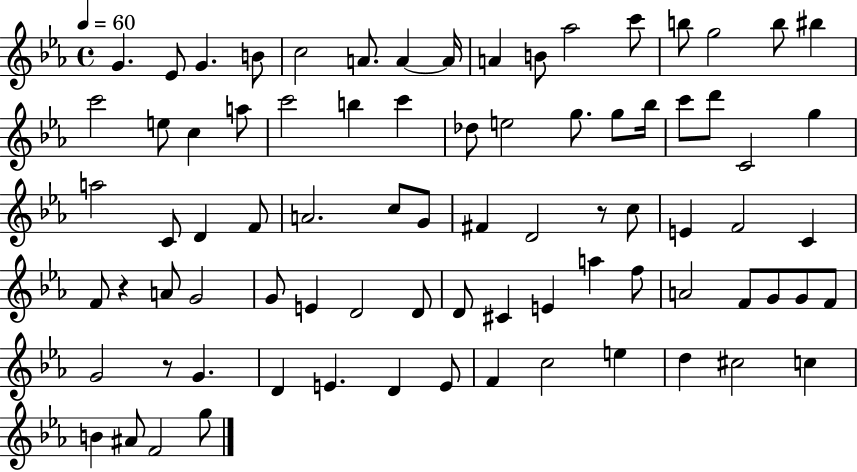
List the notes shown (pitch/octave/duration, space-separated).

G4/q. Eb4/e G4/q. B4/e C5/h A4/e. A4/q A4/s A4/q B4/e Ab5/h C6/e B5/e G5/h B5/e B#5/q C6/h E5/e C5/q A5/e C6/h B5/q C6/q Db5/e E5/h G5/e. G5/e Bb5/s C6/e D6/e C4/h G5/q A5/h C4/e D4/q F4/e A4/h. C5/e G4/e F#4/q D4/h R/e C5/e E4/q F4/h C4/q F4/e R/q A4/e G4/h G4/e E4/q D4/h D4/e D4/e C#4/q E4/q A5/q F5/e A4/h F4/e G4/e G4/e F4/e G4/h R/e G4/q. D4/q E4/q. D4/q E4/e F4/q C5/h E5/q D5/q C#5/h C5/q B4/q A#4/e F4/h G5/e